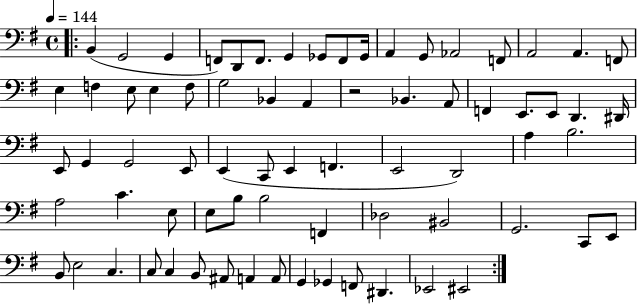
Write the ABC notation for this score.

X:1
T:
M:C
L:1/8
Q:1/4=144
K:G clef=bass
|: (B,,2 G,,4 G,,2 | =F,,) D,, =F,,3/2 G,,2 _G,, =F,, _G,,/2 | A,,2 G,, _A,,4 =F,, | A,,4 A,,3 =F,, |
E,2 =F,2 E, E,2 =F, | G,4 _B,,2 A,,2 | z4 _B,,3 A,, | =F,,2 E,,3/2 E,, D,,3 ^D,,/2 |
E,, G,,2 G,,4 E,, | (E,,2 C,, E,,2 =F,,3 | E,,4 D,,4) | A,2 B,6 |
A,4 C3 E, | E, B, B,4 =F,,2 | _D,4 ^B,,4 | G,,6 C,, E,, |
B,, E,4 C,3 | C, C,2 B,, ^A,, =A,,2 =A,, | G,,2 _G,,2 =F,, ^D,,3 | _E,,4 ^E,,4 :|